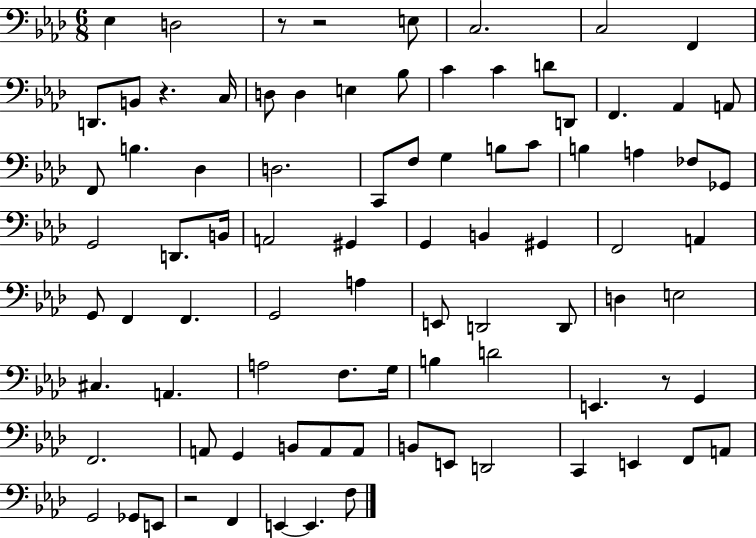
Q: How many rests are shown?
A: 5